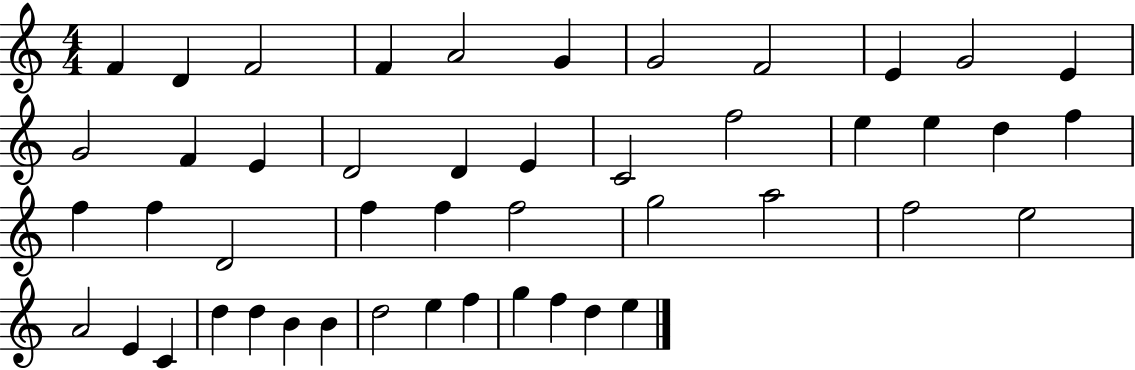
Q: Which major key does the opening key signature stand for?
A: C major